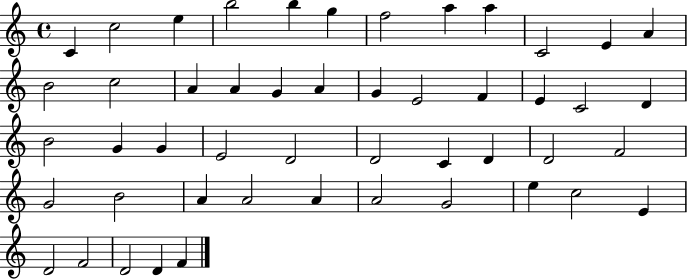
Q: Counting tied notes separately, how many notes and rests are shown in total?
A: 49